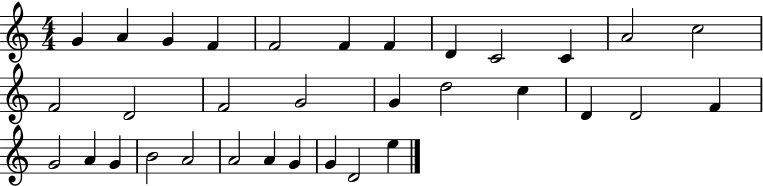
X:1
T:
M:4/4
L:1/8
K:C
G2 A2 G2 F2 | F4 F2 F2 | D2 C4 C2 | A4 c4 |
F4 D4 | F4 G4 | G2 d4 c2 | D2 D4 F2 |
G4 A2 G2 | B4 A4 | A4 A2 G2 | G2 D4 e2 |]